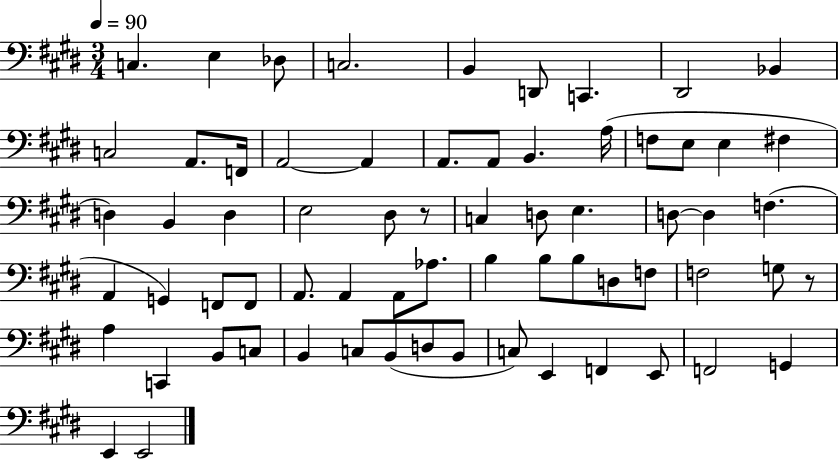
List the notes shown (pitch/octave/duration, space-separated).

C3/q. E3/q Db3/e C3/h. B2/q D2/e C2/q. D#2/h Bb2/q C3/h A2/e. F2/s A2/h A2/q A2/e. A2/e B2/q. A3/s F3/e E3/e E3/q F#3/q D3/q B2/q D3/q E3/h D#3/e R/e C3/q D3/e E3/q. D3/e D3/q F3/q. A2/q G2/q F2/e F2/e A2/e. A2/q A2/e Ab3/e. B3/q B3/e B3/e D3/e F3/e F3/h G3/e R/e A3/q C2/q B2/e C3/e B2/q C3/e B2/e D3/e B2/e C3/e E2/q F2/q E2/e F2/h G2/q E2/q E2/h